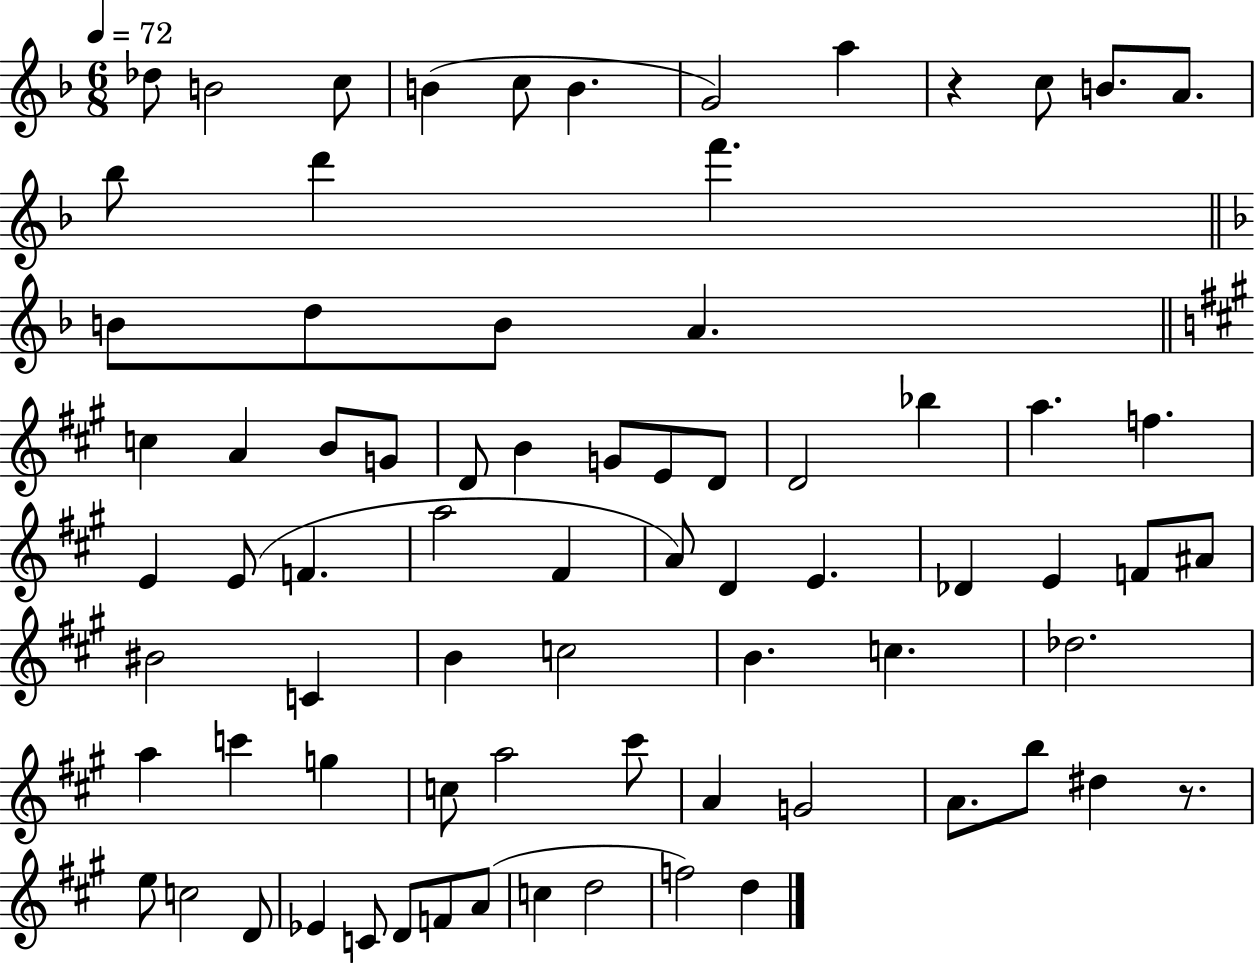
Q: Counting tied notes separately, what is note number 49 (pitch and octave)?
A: C5